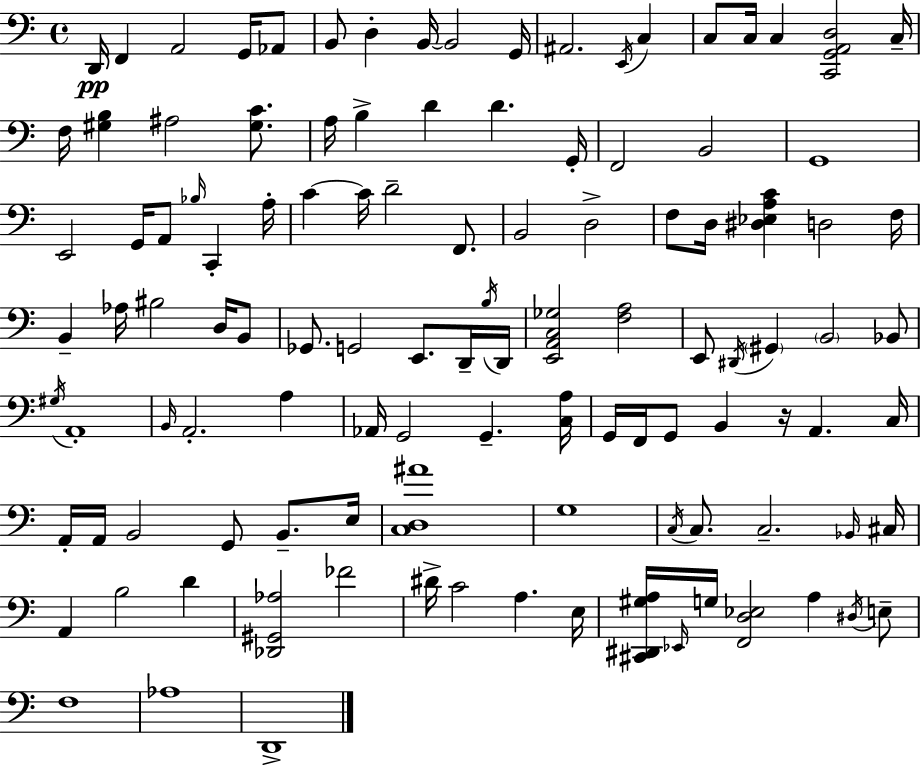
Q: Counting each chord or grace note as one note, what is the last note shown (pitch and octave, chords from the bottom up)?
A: D2